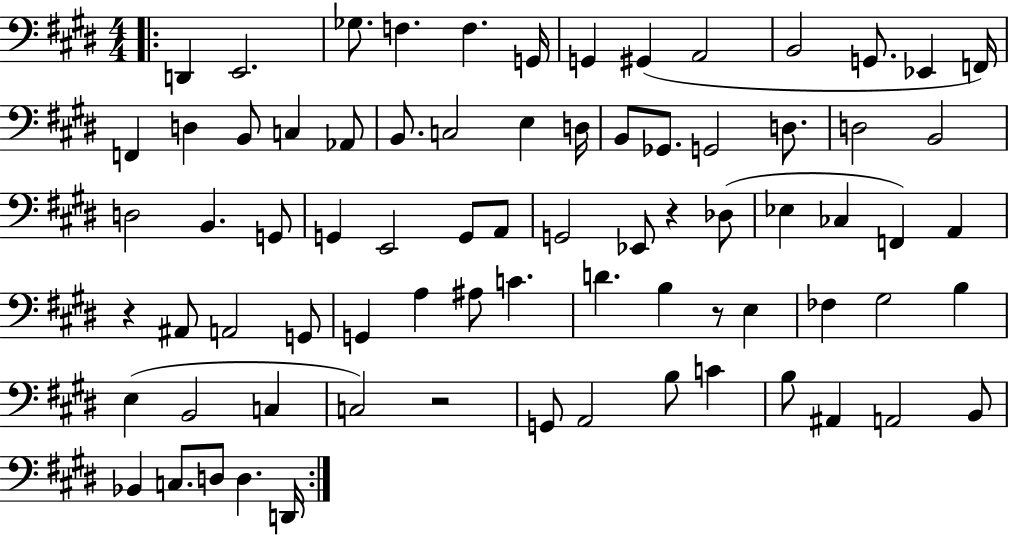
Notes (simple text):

D2/q E2/h. Gb3/e. F3/q. F3/q. G2/s G2/q G#2/q A2/h B2/h G2/e. Eb2/q F2/s F2/q D3/q B2/e C3/q Ab2/e B2/e. C3/h E3/q D3/s B2/e Gb2/e. G2/h D3/e. D3/h B2/h D3/h B2/q. G2/e G2/q E2/h G2/e A2/e G2/h Eb2/e R/q Db3/e Eb3/q Cb3/q F2/q A2/q R/q A#2/e A2/h G2/e G2/q A3/q A#3/e C4/q. D4/q. B3/q R/e E3/q Fb3/q G#3/h B3/q E3/q B2/h C3/q C3/h R/h G2/e A2/h B3/e C4/q B3/e A#2/q A2/h B2/e Bb2/q C3/e. D3/e D3/q. D2/s